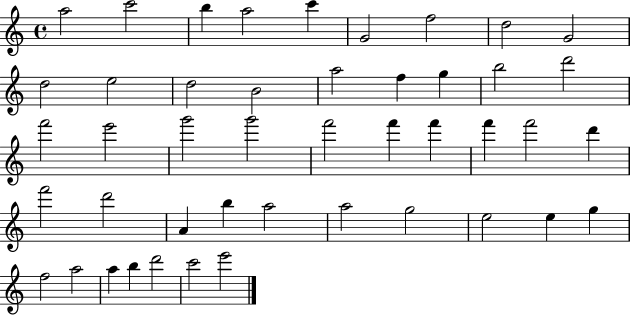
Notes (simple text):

A5/h C6/h B5/q A5/h C6/q G4/h F5/h D5/h G4/h D5/h E5/h D5/h B4/h A5/h F5/q G5/q B5/h D6/h F6/h E6/h G6/h G6/h F6/h F6/q F6/q F6/q F6/h D6/q F6/h D6/h A4/q B5/q A5/h A5/h G5/h E5/h E5/q G5/q F5/h A5/h A5/q B5/q D6/h C6/h E6/h